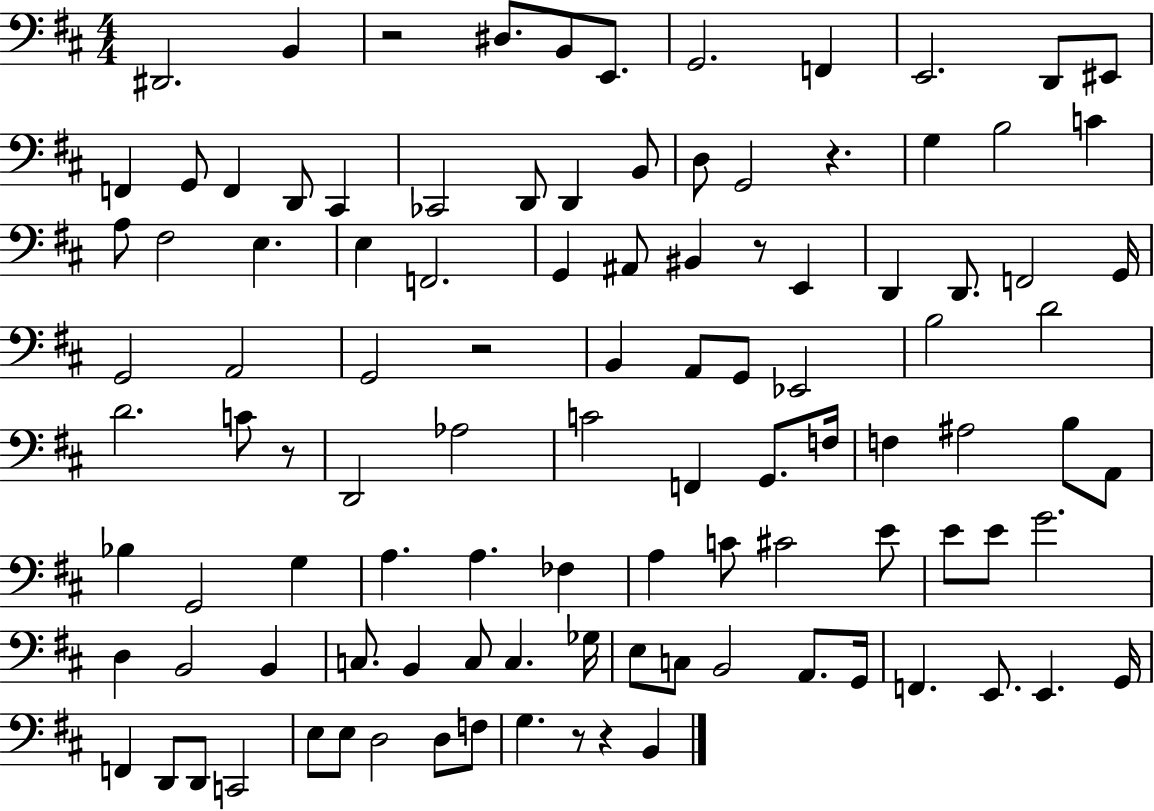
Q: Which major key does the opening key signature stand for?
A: D major